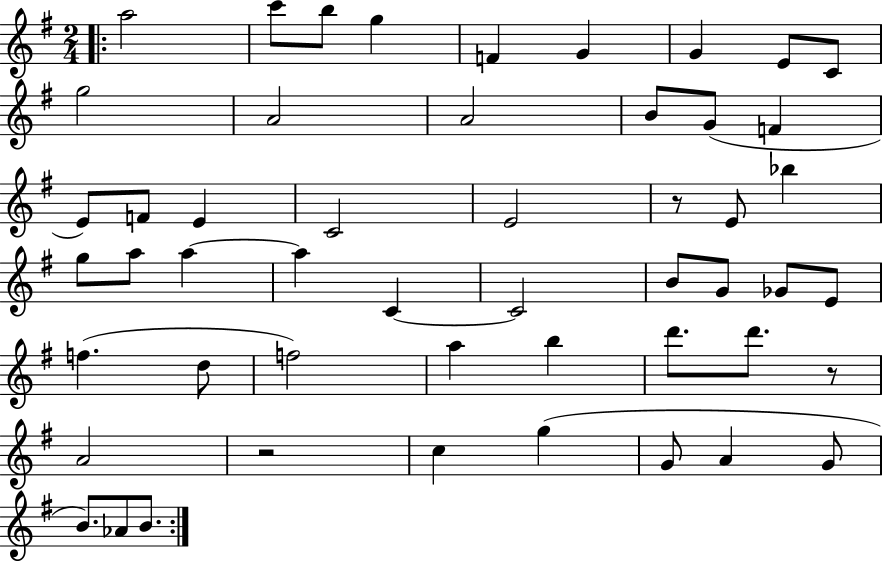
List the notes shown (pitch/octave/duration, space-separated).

A5/h C6/e B5/e G5/q F4/q G4/q G4/q E4/e C4/e G5/h A4/h A4/h B4/e G4/e F4/q E4/e F4/e E4/q C4/h E4/h R/e E4/e Bb5/q G5/e A5/e A5/q A5/q C4/q C4/h B4/e G4/e Gb4/e E4/e F5/q. D5/e F5/h A5/q B5/q D6/e. D6/e. R/e A4/h R/h C5/q G5/q G4/e A4/q G4/e B4/e. Ab4/e B4/e.